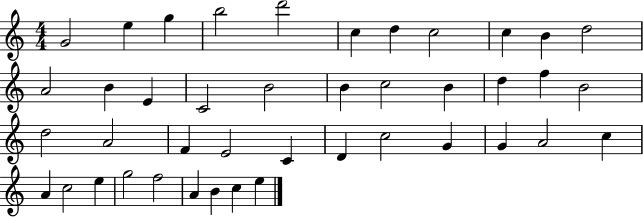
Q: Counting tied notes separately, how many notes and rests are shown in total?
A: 42